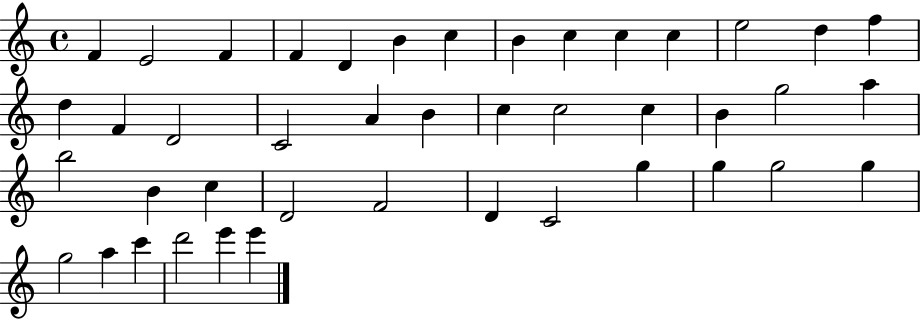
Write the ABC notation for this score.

X:1
T:
M:C
L:1/8
K:C
F2 E4 F2 | F2 D2 B2 c2 | B2 c2 c2 c2 | e4 d2 f2 |
d2 F2 D4 | C4 A2 B2 | c2 c4 c2 | B2 g4 a2 |
b4 B2 c2 | D4 F4 | D2 C4 g2 | g2 g4 g2 |
g4 a2 c'2 | d'4 e'2 e'2 |]